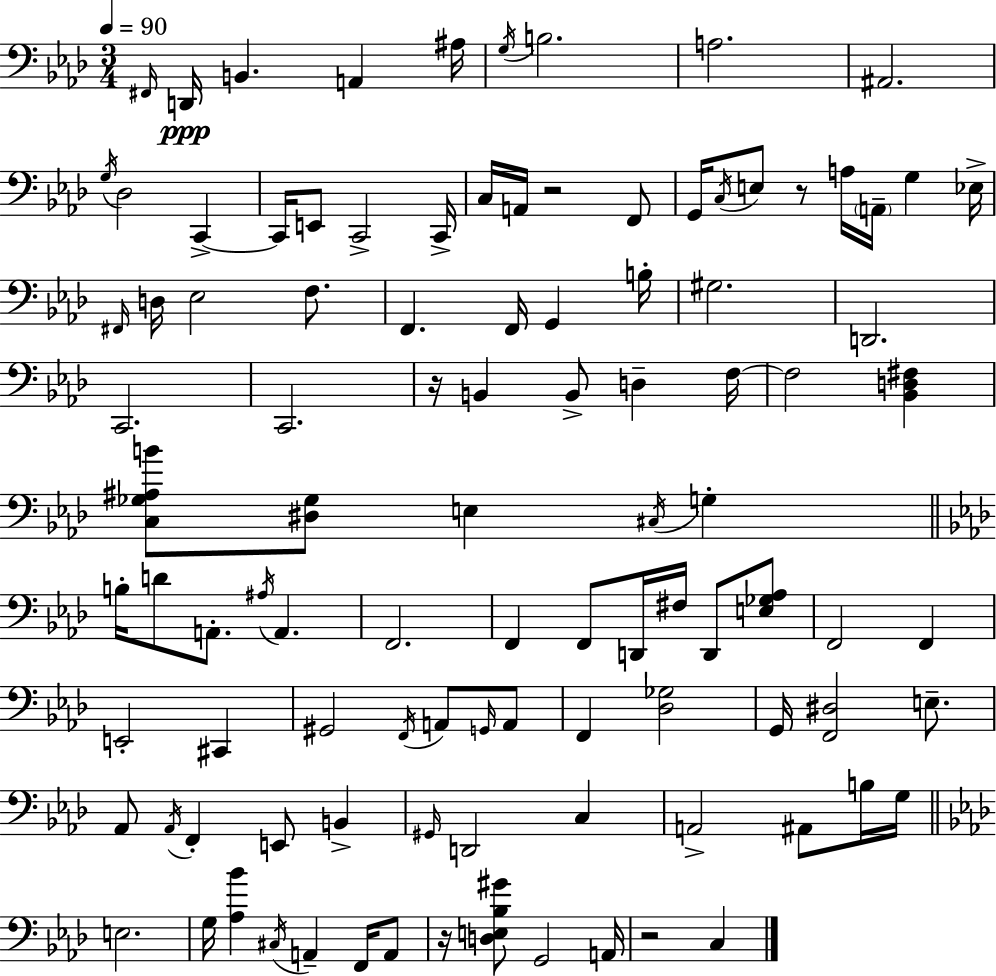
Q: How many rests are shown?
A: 5